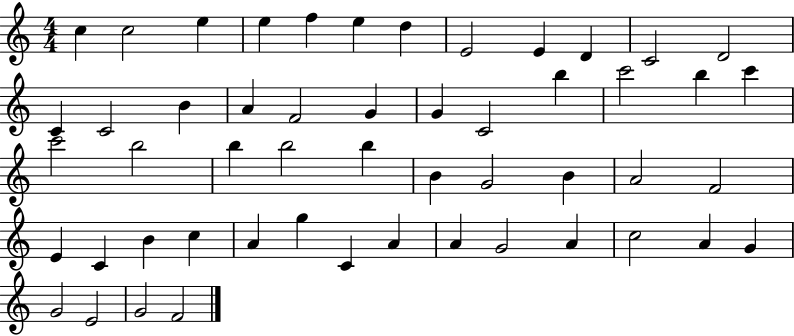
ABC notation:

X:1
T:
M:4/4
L:1/8
K:C
c2 c4 e2 | e2 f2 e2 d2 | E4 E2 D2 | C4 D4 |
C2 C4 B2 | A2 F4 G2 | G2 C4 b2 | c'4 b2 c'2 |
c'4 b4 | b2 b4 b2 | B2 G4 B2 | A4 F4 |
E2 C2 B2 c2 | A2 g2 C2 A2 | A2 G4 A2 | c4 A2 G2 |
G4 E4 | G4 F4 |]